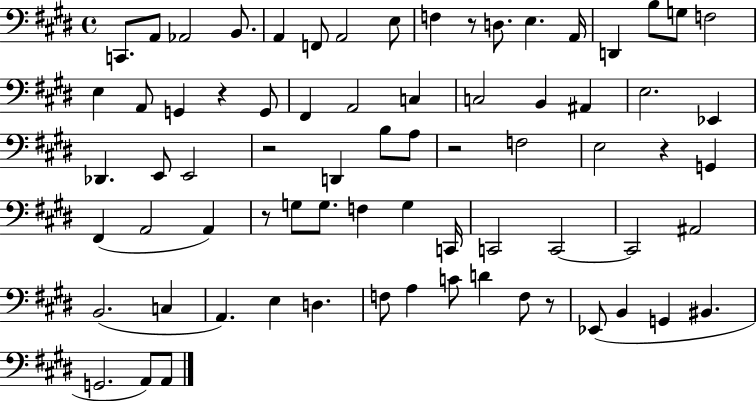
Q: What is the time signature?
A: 4/4